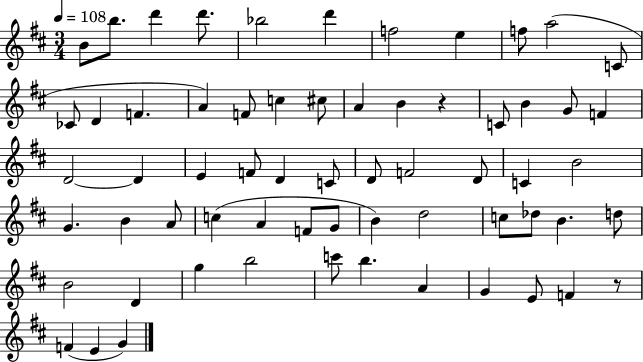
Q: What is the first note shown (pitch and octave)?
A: B4